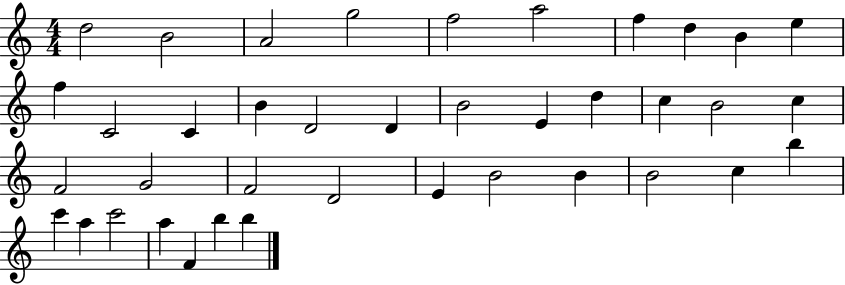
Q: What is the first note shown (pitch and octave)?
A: D5